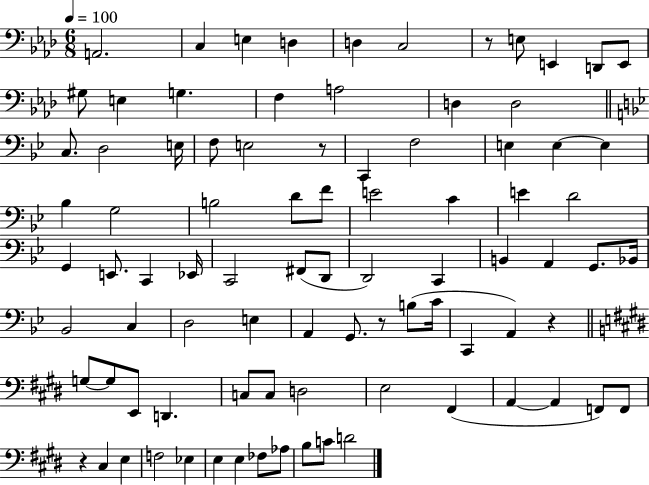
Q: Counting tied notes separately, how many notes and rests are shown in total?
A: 88